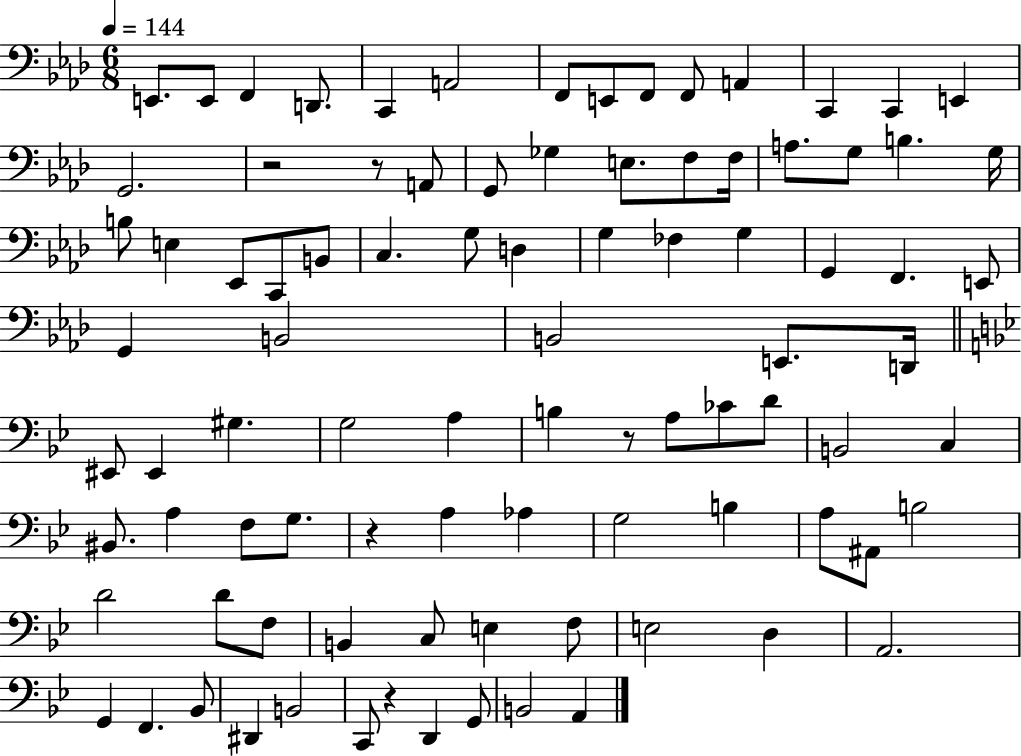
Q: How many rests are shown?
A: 5